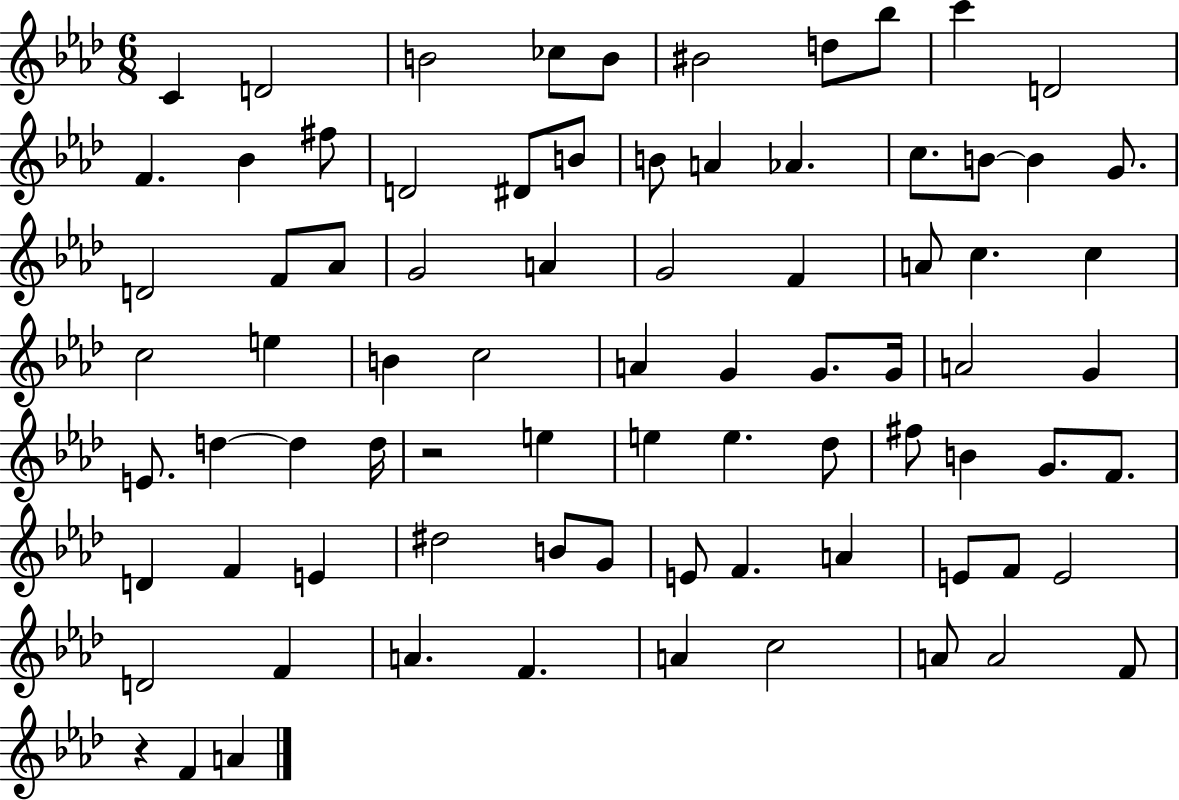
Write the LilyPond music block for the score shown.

{
  \clef treble
  \numericTimeSignature
  \time 6/8
  \key aes \major
  c'4 d'2 | b'2 ces''8 b'8 | bis'2 d''8 bes''8 | c'''4 d'2 | \break f'4. bes'4 fis''8 | d'2 dis'8 b'8 | b'8 a'4 aes'4. | c''8. b'8~ b'4 g'8. | \break d'2 f'8 aes'8 | g'2 a'4 | g'2 f'4 | a'8 c''4. c''4 | \break c''2 e''4 | b'4 c''2 | a'4 g'4 g'8. g'16 | a'2 g'4 | \break e'8. d''4~ d''4 d''16 | r2 e''4 | e''4 e''4. des''8 | fis''8 b'4 g'8. f'8. | \break d'4 f'4 e'4 | dis''2 b'8 g'8 | e'8 f'4. a'4 | e'8 f'8 e'2 | \break d'2 f'4 | a'4. f'4. | a'4 c''2 | a'8 a'2 f'8 | \break r4 f'4 a'4 | \bar "|."
}